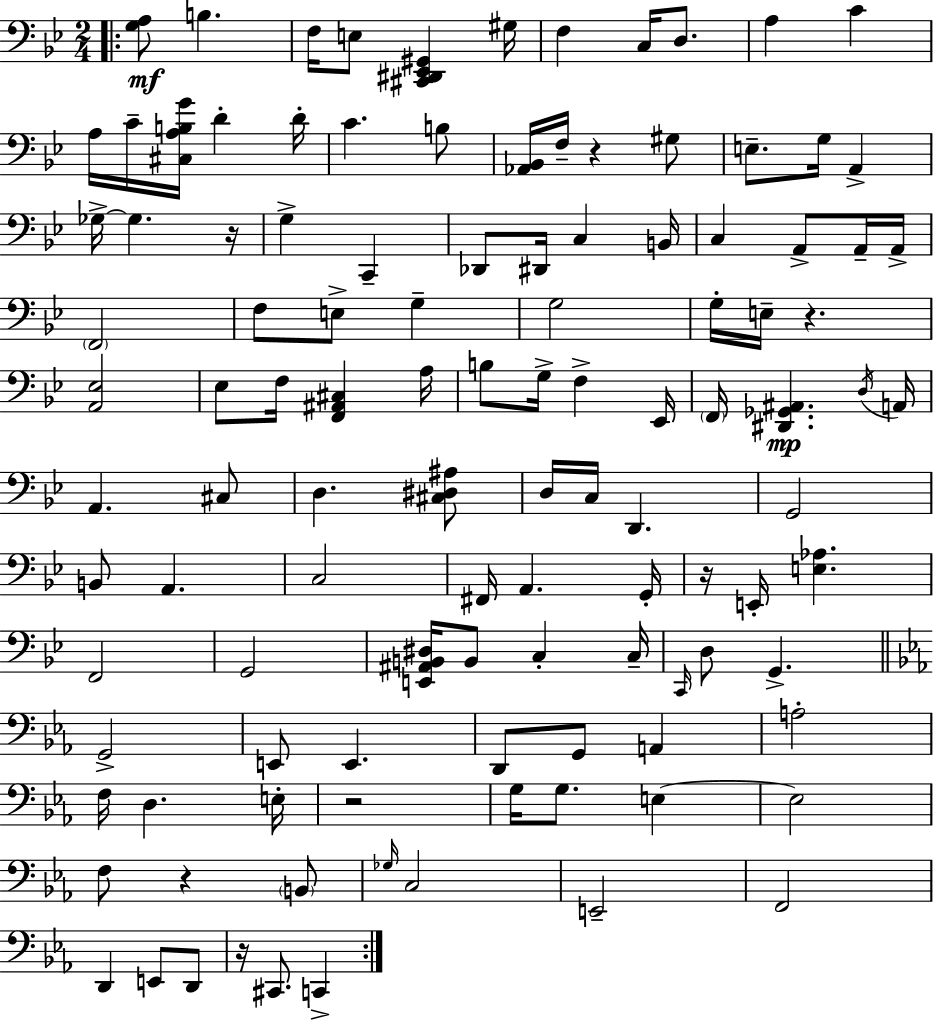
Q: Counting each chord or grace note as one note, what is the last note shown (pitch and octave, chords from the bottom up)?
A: C2